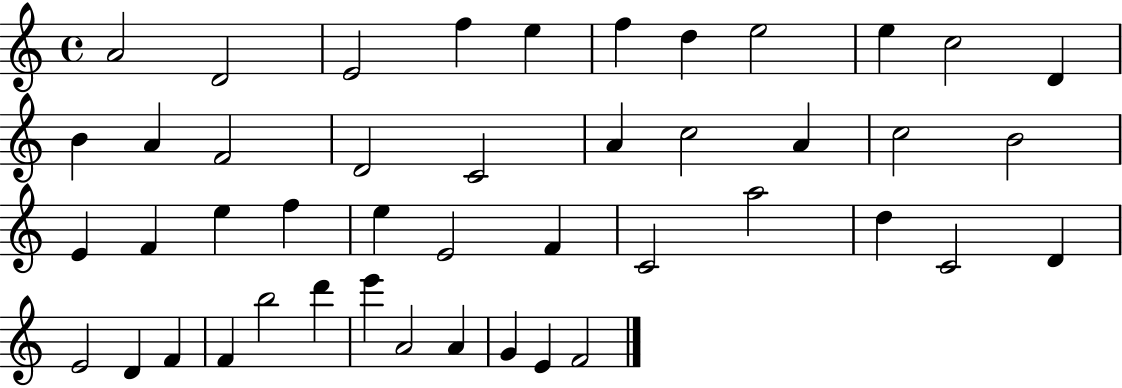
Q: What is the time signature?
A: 4/4